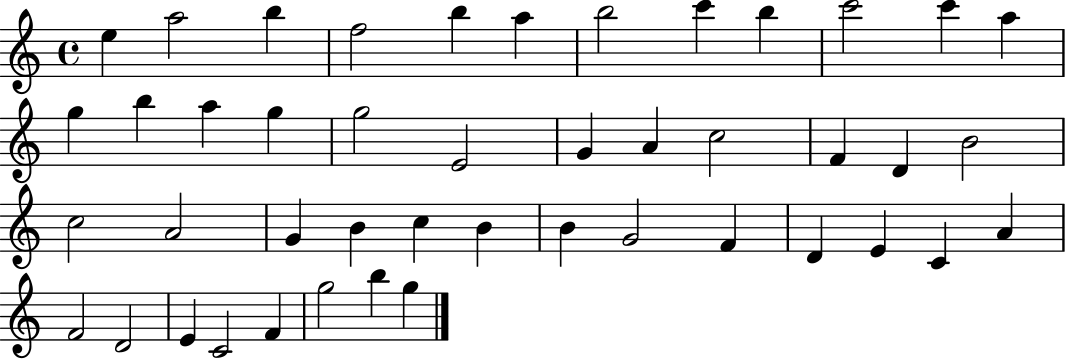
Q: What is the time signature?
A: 4/4